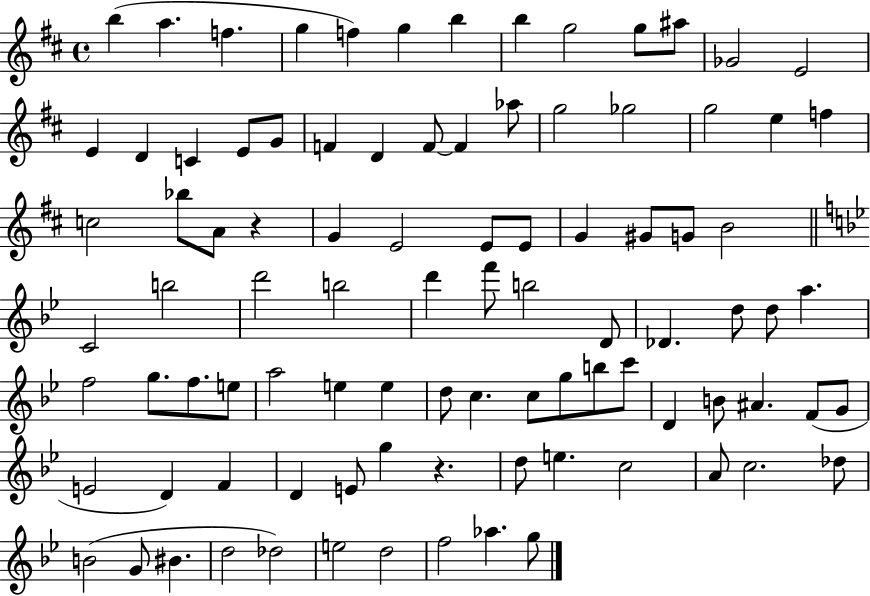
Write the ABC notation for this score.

X:1
T:
M:C
L:1/8
K:D
(b2 a3 =f3 | g2 =f2) g2 b2 | b2 g4 g ^a | _G4 E4 |
E2 D2 =C2 E G | =F2 D2 =F- =F2 _a | g4 _g4 | g4 e2 =f2 |
=c4 _b A z2 | G2 E4 E E | G2 ^G =G B4 ||
K:Bb
C4 =b4 | d'4 =b4 | d'2 f' =b4 D | _D3 =d =d a3 |
f4 g3/2 f3/2 =e | a4 =e2 =e2 | d c3 c g =b c' | D2 =B ^A3 (F G |
=E4 D2) F2 | D2 =E g2 z3 | d =e3 c4 | A c6 _d |
(=B4 G ^B3 | d4 _d4) | =e4 d4 | f4 _a3 g |]